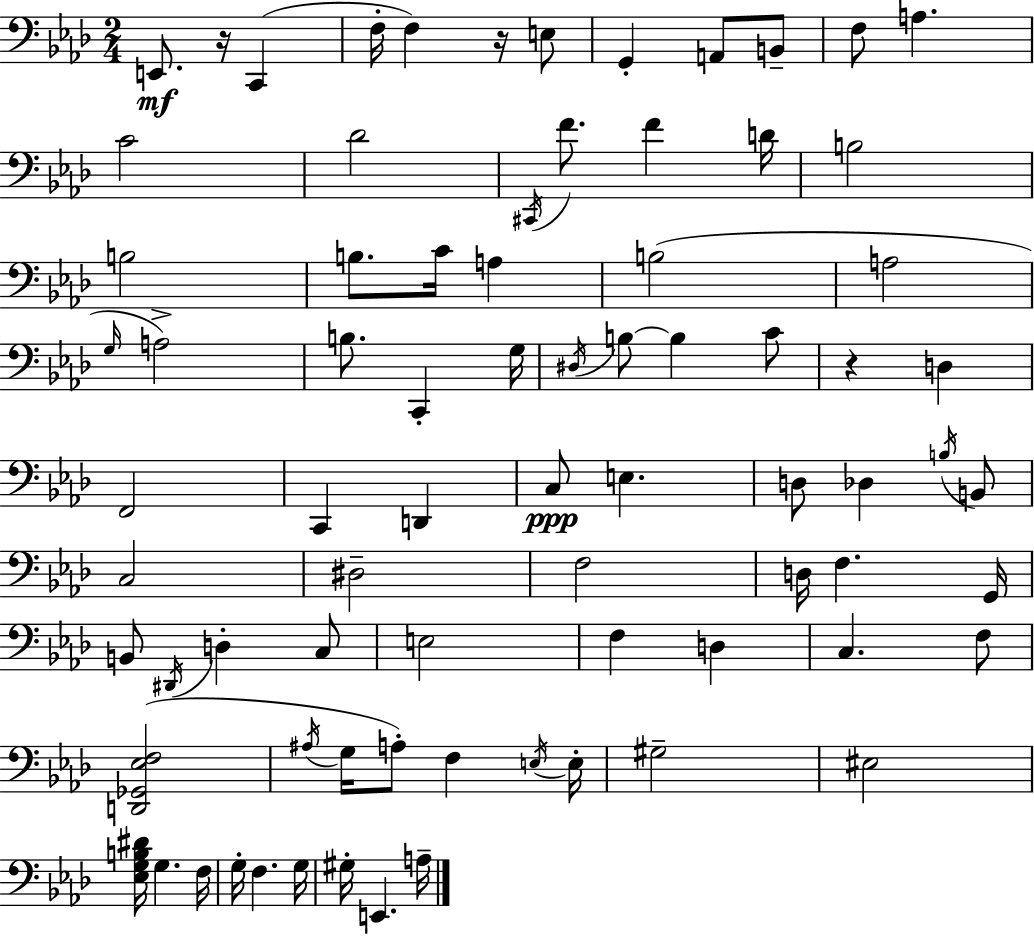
X:1
T:
M:2/4
L:1/8
K:Ab clef=bass
!mf!=E,,3/2 z/2 (C,,2 | .F,/2 F,2) z/2 =E, | .G,,2 =A,, !tenuto!=B,, | F, =A,3 |
C4 | D4 | {/^C,,/2} F3/2 F2 =D/2 | =B,4 |
=B,4 | =B,3/2 C/2 =A,2 | (=B,4 | =A,4 |
{G,/2} !accent!=A,4) | =B,3/2 .C,,2 G,/2 | {/^D,/2} =B,- =B,2 C | z2 =D,2 |
F,,4 | C,,2 =D,,2 | !ppp!C, =E,3 | =D, _D,2 {/=B,/2} =B,, |
C,4 | !tenuto!^D,4 | F,4 | =D,/2 F,3 G,,/2 |
=B,, {/^D,,/2} .=D,2 C, | =E,4 | F,2 =D,2 | C,3 F, |
([=D,,_G,,E,F,]4 | {/^A,/2} G,/2 .=A,) F,2 {/=E,/2} .=E,/2 | !tenuto!^G,4 | ^E,4 |
[E,G,=B,^D]/2 G,3 F,/2 | .G,/2 F,3 G,/2 | .^G,/2 =E,,3 !tenuto!=A,/2 |]